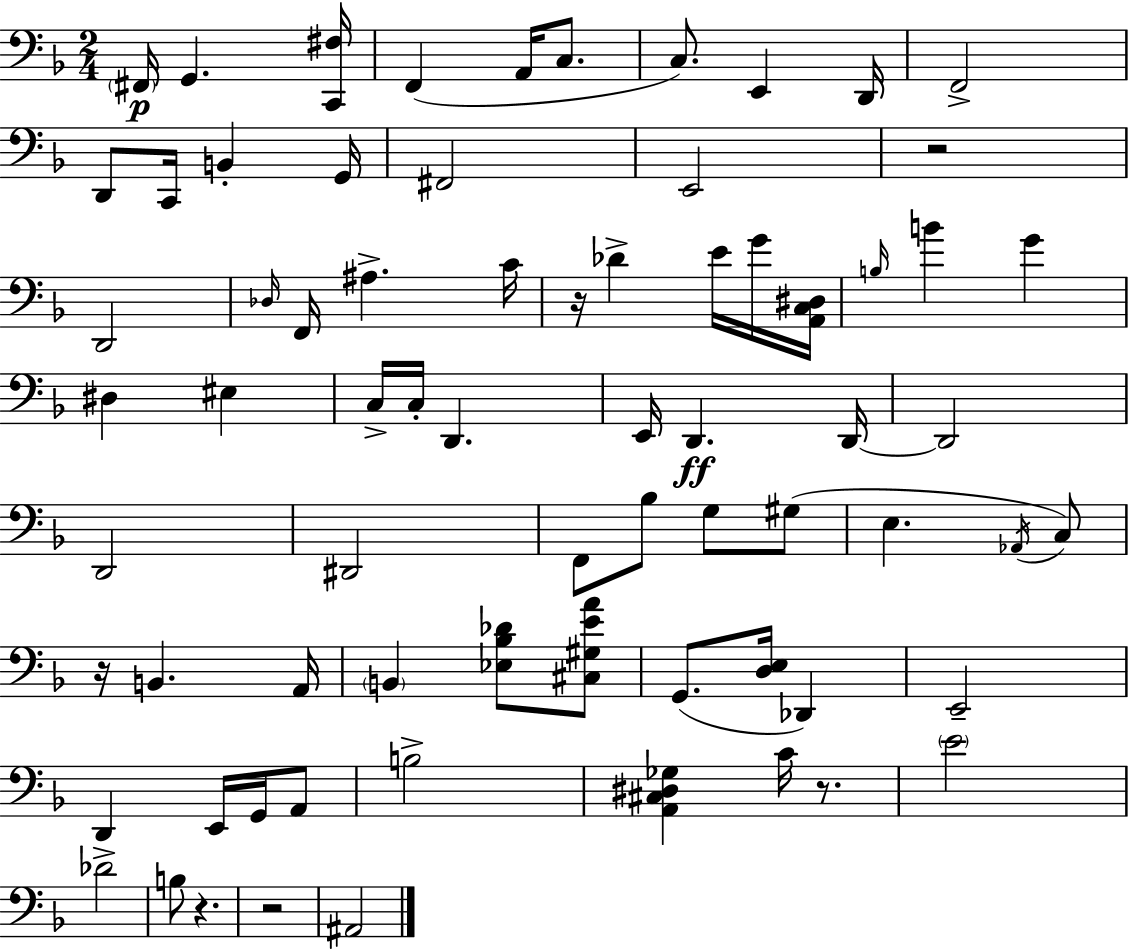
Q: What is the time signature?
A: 2/4